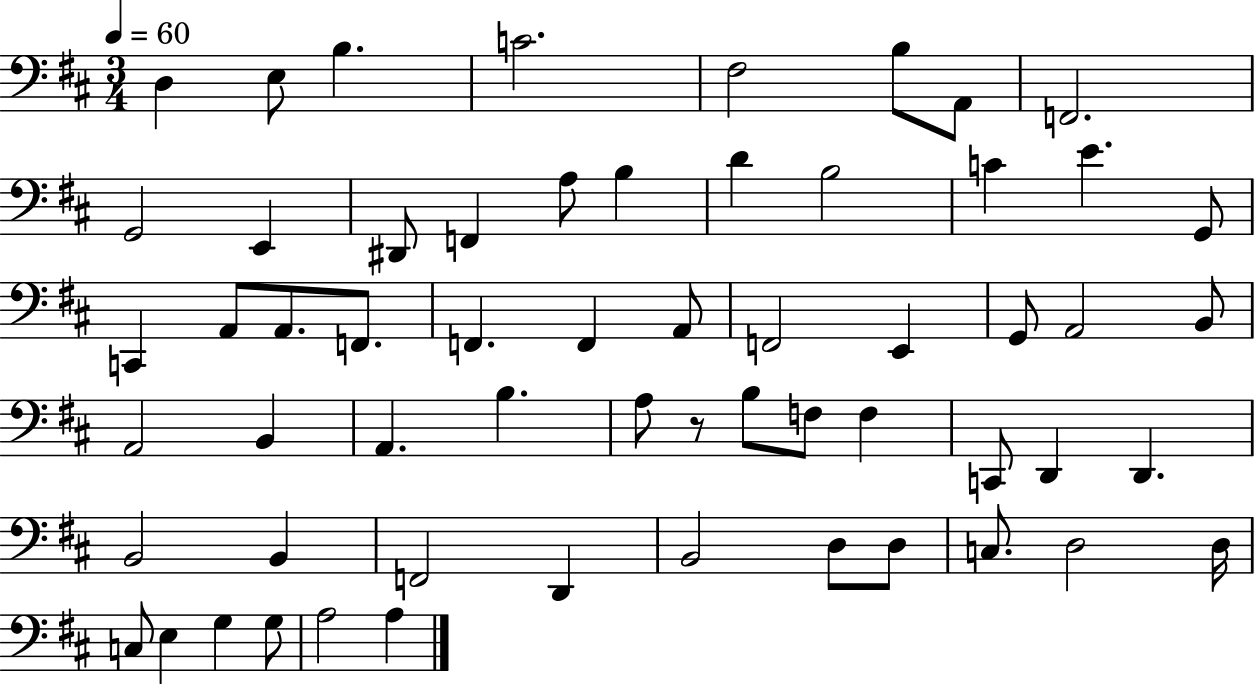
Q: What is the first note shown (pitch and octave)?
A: D3